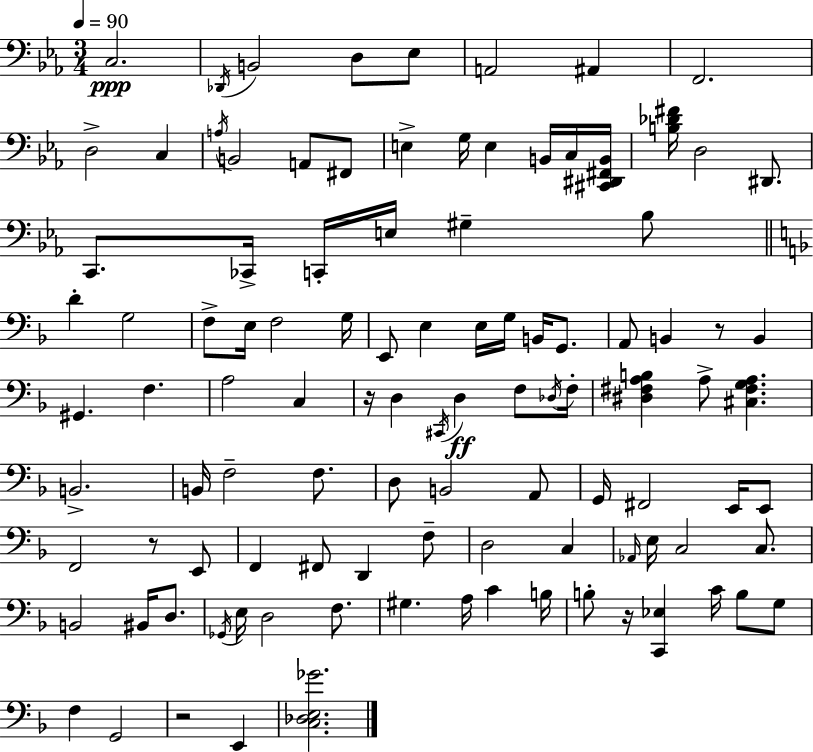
{
  \clef bass
  \numericTimeSignature
  \time 3/4
  \key ees \major
  \tempo 4 = 90
  c2.\ppp | \acciaccatura { des,16 } b,2 d8 ees8 | a,2 ais,4 | f,2. | \break d2-> c4 | \acciaccatura { a16 } b,2 a,8 fis,8 | e4-> g16 e4 b,16 c16 <cis, dis, fis, b,>16 | <b des' fis'>16 d2 dis,8. | \break c,8. ces,16-> c,16-. e16 gis4-- bes8 | \bar "||" \break \key f \major d'4-. g2 | f8-> e16 f2 g16 | e,8 e4 e16 g16 b,16 g,8. | a,8 b,4 r8 b,4 | \break gis,4. f4. | a2 c4 | r16 d4 \acciaccatura { cis,16 } d4\ff f8 \acciaccatura { des16 } f16-. | <dis fis a b>4 a8-> <cis fis g a>4. | \break b,2.-> | b,16 f2-- f8. | d8 b,2 a,8 | g,16 fis,2 e,16 e,8 | \break f,2 r8 e,8 | f,4 fis,8 d,4 f8-- | d2 c4 | \grace { aes,16 } e16 c2 c8. | \break b,2 bis,16 d8. | \acciaccatura { ges,16 } e16 d2 f8. | gis4. a16 c'4 b16 | b8-. r16 <c, ees>4 c'16 b8 g8 | \break f4 g,2 | r2 e,4 | <c des e ges'>2. | \bar "|."
}